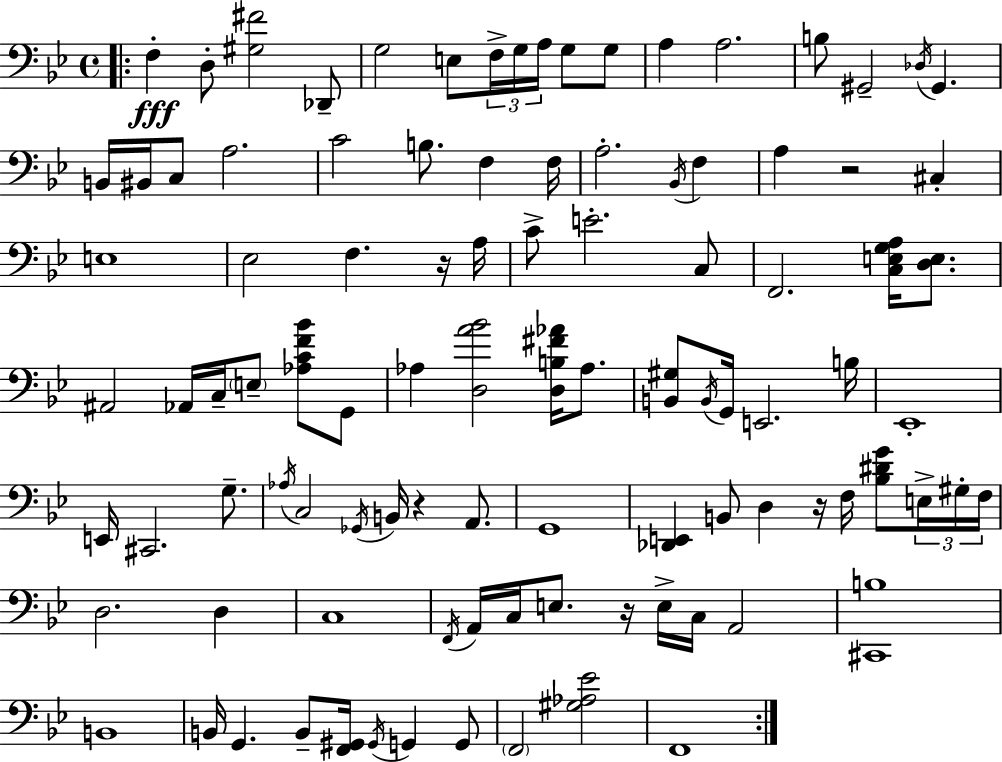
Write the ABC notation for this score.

X:1
T:
M:C
L:1/8
K:Bb clef=bass
|: !fff!.F,2 .D, [^G,^F]4 !tenuto!_D,, | G,4 =E, (3!accent!F,/2 G,/2 A,/2 G, G, | A,2 A,6 | =B, !tenuto!^G,,4 {/_D,/2} ^G,,3 |
=B,,/2 ^B,,/2 C, A,6 | C4 =B,3/2 F,2 F,/2 | .A,6 {/B,,/2} F,2 | A,2 z4 .^C,2 |
=E,8 | E,4 F,3 z/2 A,/2 | !accent!C .=E6 C, | F,,6 [C,=E,G,A,]/2 [D,=E,]3/2 |
^A,,4 _A,,/2 !tenuto!C,/2 !tenuto!=E, [_A,CFB] G,, | _A,2 [D,=AB]4 [D,=B,^F_A]/2 _A,3/2 | [=B,,^G,] {/=B,,/2} =G,,/2 =E,,6 =B,/2 | .E,,8 |
=E,,/2 ^C,,6 !tenuto!G,3/2 | {/_A,/2} C,4 {/_G,,/2} =B,,/2 z2 =A,,3/2 | G,,8 | [_D,,=E,,]2 =B,, =D,2 z/2 F,/2 [_B,^DG] (3!accent!=E,/2 .^G,/2 F,/2 |
D,6 D,2 | C,8 | {/F,,/2} A,,/2 C,/2 =E,3/2 z/2 !accent!=E,/2 C,/2 A,,4 | [^C,,=B,]8 |
=B,,8 | =B,,/2 G,,3 !tenuto!=B,, [F,,^G,,]/2 {/^G,,/2} =G,,2 =G,, | F,,4 [^G,_A,E]4 | F,,8 :|